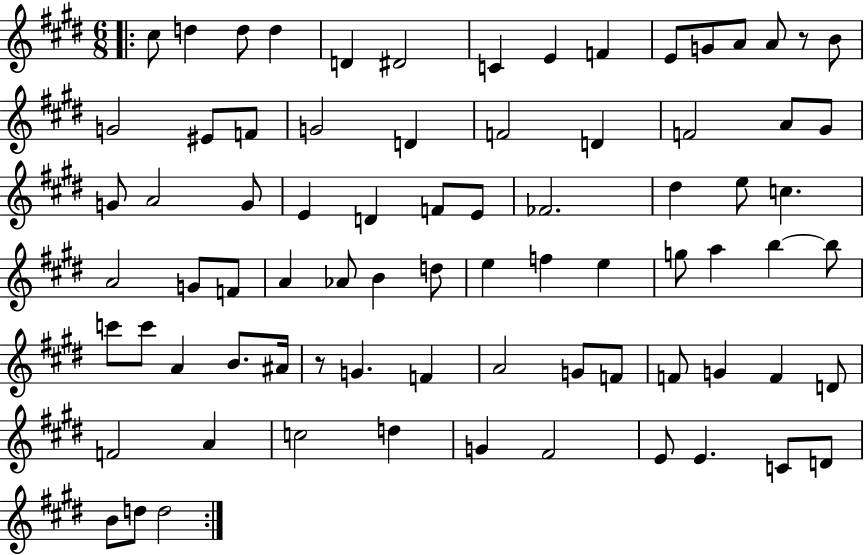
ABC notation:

X:1
T:
M:6/8
L:1/8
K:E
|: c =d2 =d =d2 | =D2 ^D4 | =C2 E2 =F2 | E =G A A z B |
=G4 ^E =F | =G4 =D2 | =F4 =D2 | =F4 A G |
=G A4 =G | E2 =D2 =F E | _F6 | d2 e =c3 |
A4 =G =F | A2 _A B2 =d | e2 =f2 e2 | =g a2 b2- b |
=c' =c' A2 B3/2 ^A/2 | z =G3 =F2 | A4 =G =F | =F =G2 =F2 =D |
=F4 A2 | =c4 =d2 | =G2 F4 | E E3 =C =D |
B =d =d4 :|